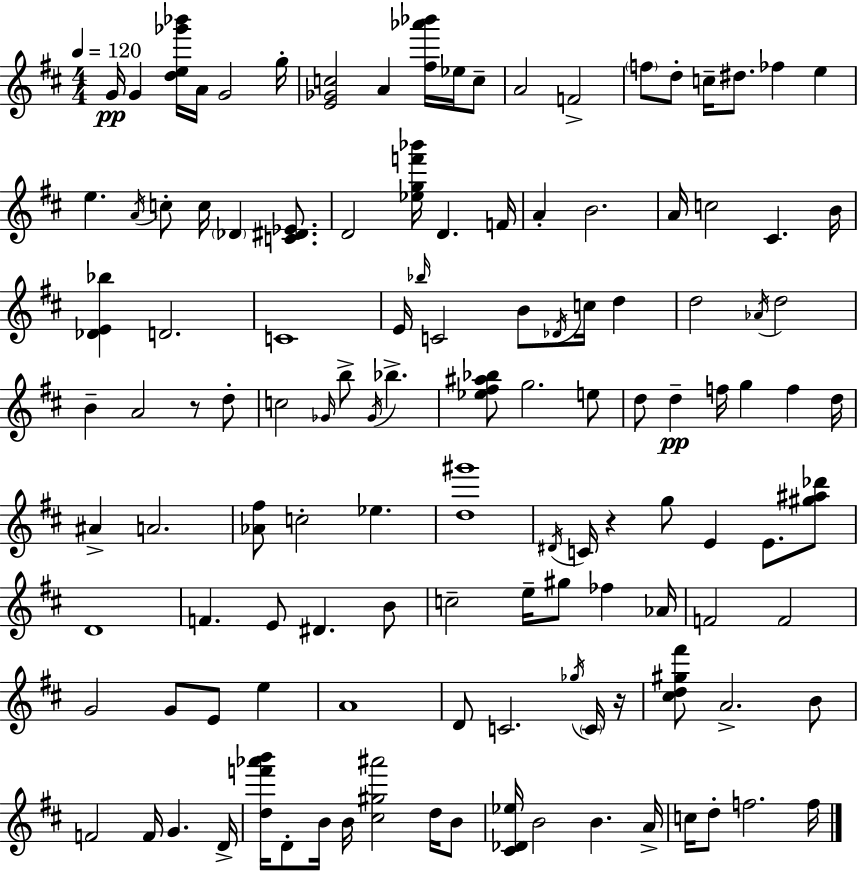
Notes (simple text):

G4/s G4/q [D5,E5,Gb6,Bb6]/s A4/s G4/h G5/s [E4,Gb4,C5]/h A4/q [F#5,Ab6,Bb6]/s Eb5/s C5/e A4/h F4/h F5/e D5/e C5/s D#5/e. Fb5/q E5/q E5/q. {A4/s} C5/e C5/s Db4/q [C4,D#4,Eb4]/e. D4/h [Eb5,G5,F6,Bb6]/s D4/q. F4/s A4/q B4/h. A4/s C5/h C#4/q. B4/s [Db4,E4,Bb5]/q D4/h. C4/w E4/s {Bb5/s} C4/h B4/e {Db4/s} C5/s D5/q D5/h {Ab4/s} D5/h B4/q A4/h R/e D5/e C5/h {Gb4/s} B5/e {Gb4/s} Bb5/q. [Eb5,F#5,A#5,Bb5]/e G5/h. E5/e D5/e D5/q F5/s G5/q F5/q D5/s A#4/q A4/h. [Ab4,F#5]/e C5/h Eb5/q. [D5,G#6]/w {D#4/s} C4/s R/q G5/e E4/q E4/e. [G#5,A#5,Db6]/e D4/w F4/q. E4/e D#4/q. B4/e C5/h E5/s G#5/e Fb5/q Ab4/s F4/h F4/h G4/h G4/e E4/e E5/q A4/w D4/e C4/h. {Gb5/s} C4/s R/s [C#5,D5,G#5,F#6]/e A4/h. B4/e F4/h F4/s G4/q. D4/s [D5,F6,Ab6,B6]/s D4/e B4/s B4/s [C#5,G#5,A#6]/h D5/s B4/e [C#4,Db4,Eb5]/s B4/h B4/q. A4/s C5/s D5/e F5/h. F5/s